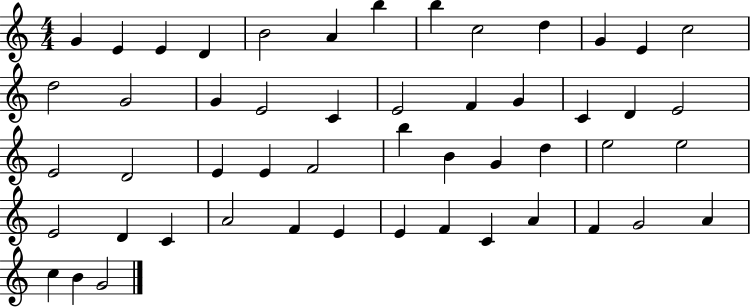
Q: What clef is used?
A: treble